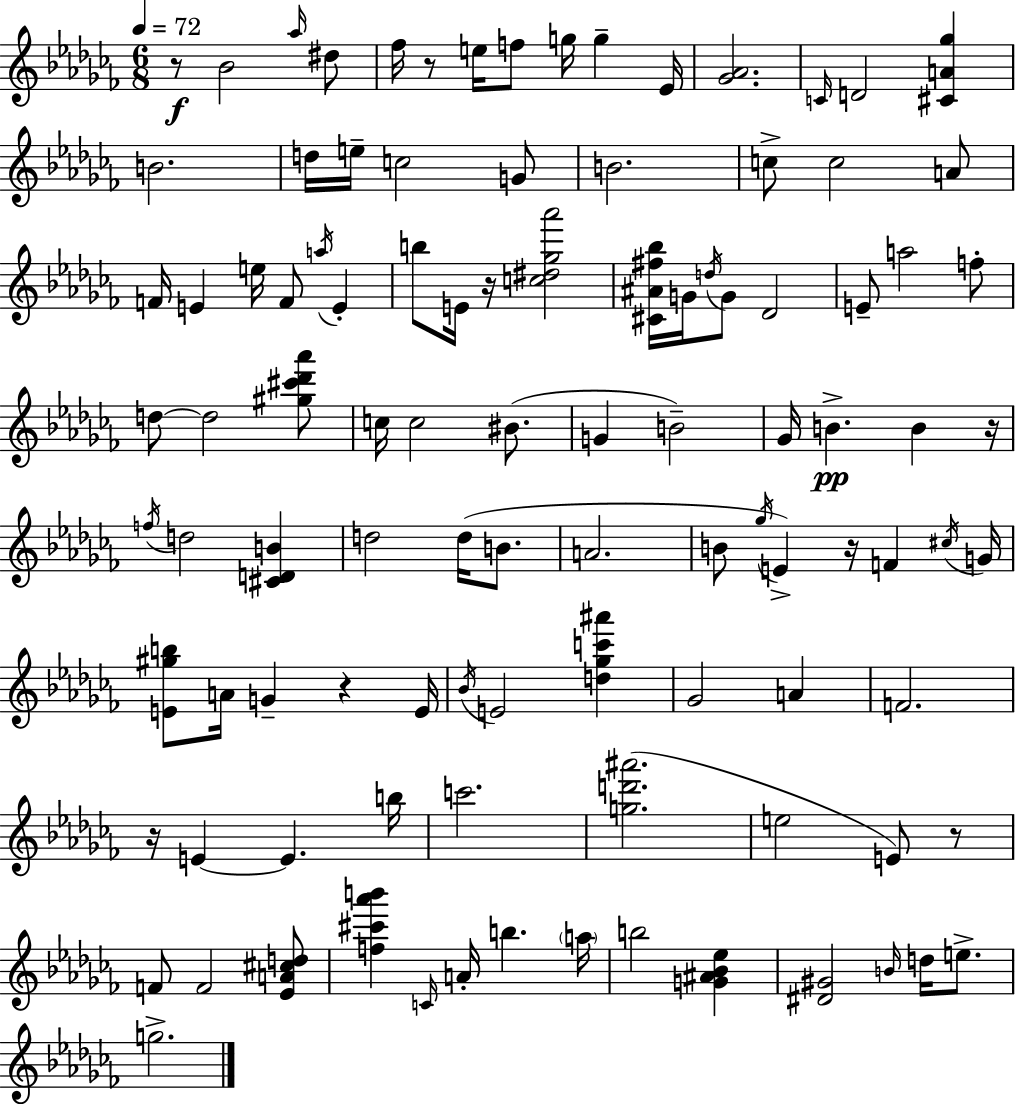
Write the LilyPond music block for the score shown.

{
  \clef treble
  \numericTimeSignature
  \time 6/8
  \key aes \minor
  \tempo 4 = 72
  r8\f bes'2 \grace { aes''16 } dis''8 | fes''16 r8 e''16 f''8 g''16 g''4-- ees'16 | <ges' aes'>2. | \grace { c'16 } d'2 <cis' a' ges''>4 | \break b'2. | d''16 e''16-- c''2 g'8 | b'2. | c''8-> c''2 a'8 | \break f'16 e'4 e''16 f'8 \acciaccatura { a''16 } e'4-. | b''8 e'16 r16 <c'' dis'' ges'' aes'''>2 | <cis' ais' fis'' bes''>16 g'16 \acciaccatura { d''16 } g'8 des'2 | e'8-- a''2 f''8-. | \break d''8~ d''2 <gis'' cis''' des''' aes'''>8 | c''16 c''2 bis'8.( | g'4 b'2--) | ges'16 b'4.->\pp b'4 r16 | \break \acciaccatura { f''16 } d''2 <cis' d' b'>4 | d''2 d''16( b'8. | a'2. | b'8 \acciaccatura { ges''16 } e'4->) r16 f'4 \acciaccatura { cis''16 } g'16 | \break <e' gis'' b''>8 a'16 g'4-- r4 e'16 | \acciaccatura { bes'16 } e'2 <d'' ges'' c''' ais'''>4 | ges'2 a'4 | f'2. | \break r16 e'4~ e'4. b''16 | c'''2. | <g'' d''' ais'''>2.( | e''2 e'8) r8 | \break f'8 f'2 <ees' a' cis'' d''>8 | <f'' cis''' aes''' b'''>4 \grace { c'16 } a'16-. b''4. \parenthesize a''16 | b''2 <g' ais' bes' ees''>4 | <dis' gis'>2 \grace { b'16 } d''16 e''8.-> | \break g''2.-> | \bar "|."
}